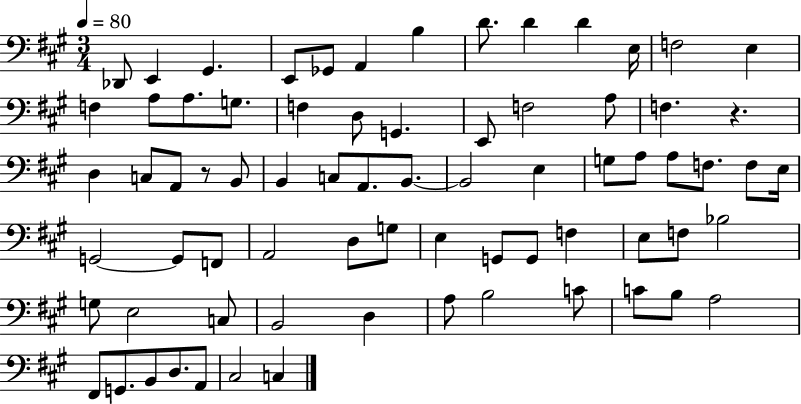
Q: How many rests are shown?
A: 2